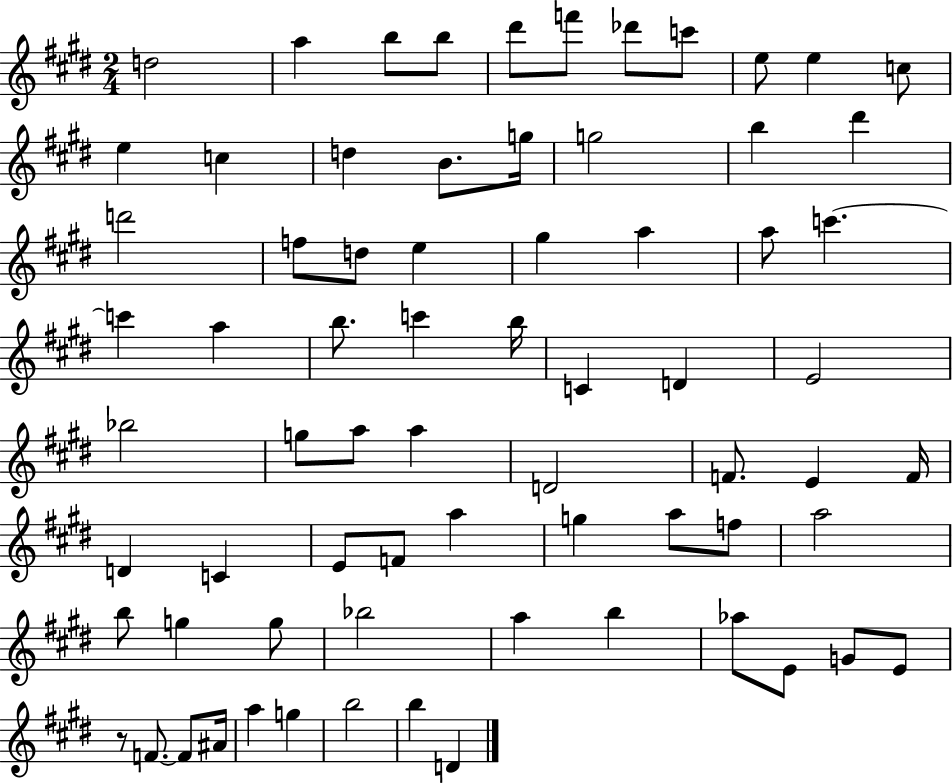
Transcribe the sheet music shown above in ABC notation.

X:1
T:
M:2/4
L:1/8
K:E
=d4 | a2 b b | d' =f' _d' =c' | e e2 =c |
e2 =c2 | =d2 B3/2 =g/2 | =g4 | b2 d'2 |
=d'4 | =f =d e2 | g2 a2 | a =c'3- |
=c'2 a2 | b3/2 =c'2 b/2 | =C2 =D2 | E4 |
_b4 | =g a a2 | =D4 | =F3/2 E2 =F/2 |
=D2 =C2 | E =F a2 | =g2 a =f | a4 |
b =g2 =g | _b4 | a2 b2 | _a E =G E |
z =F3/2- =F ^A/2 | a2 =g2 | b4 | b2 =D2 |]